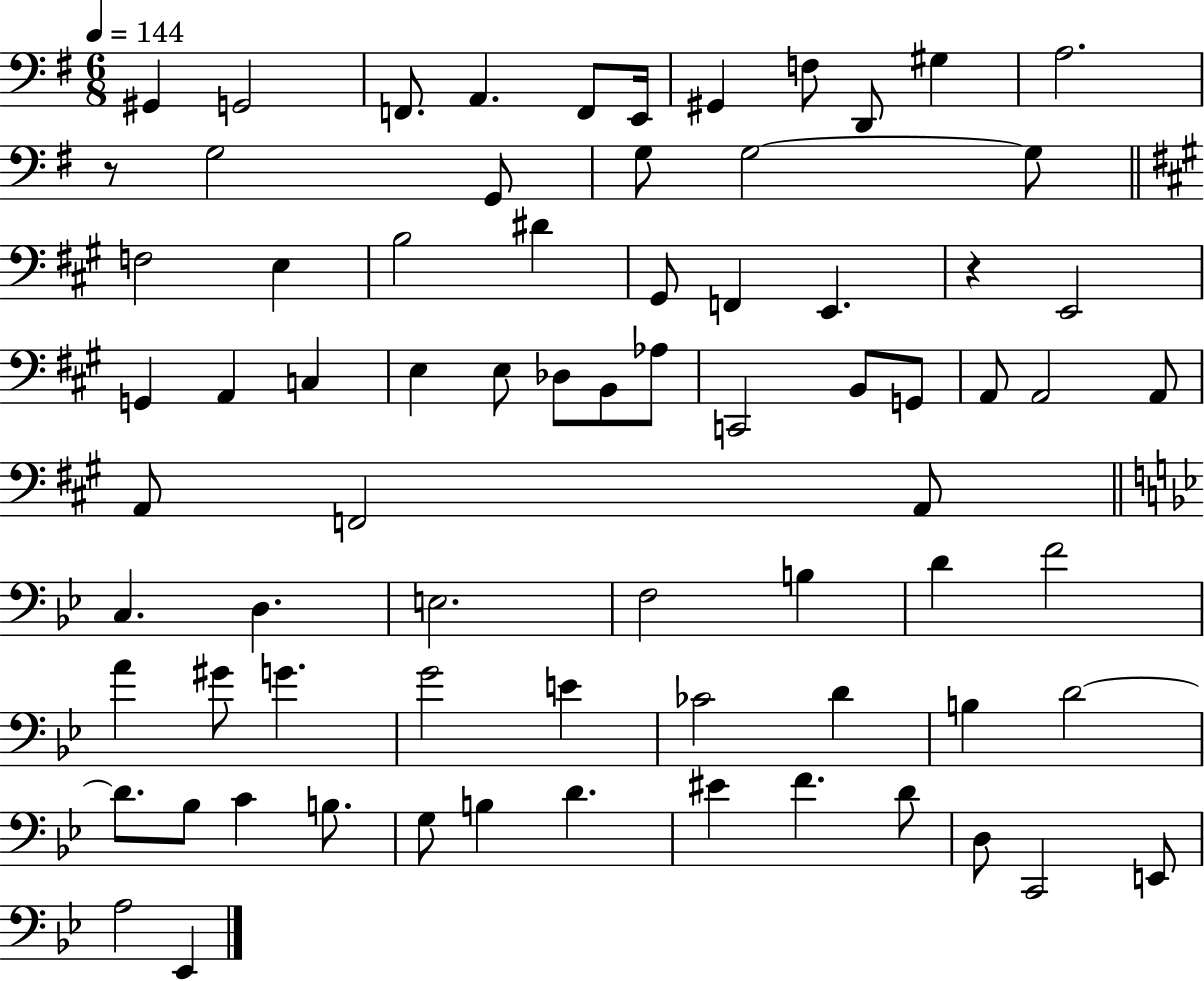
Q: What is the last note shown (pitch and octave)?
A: Eb2